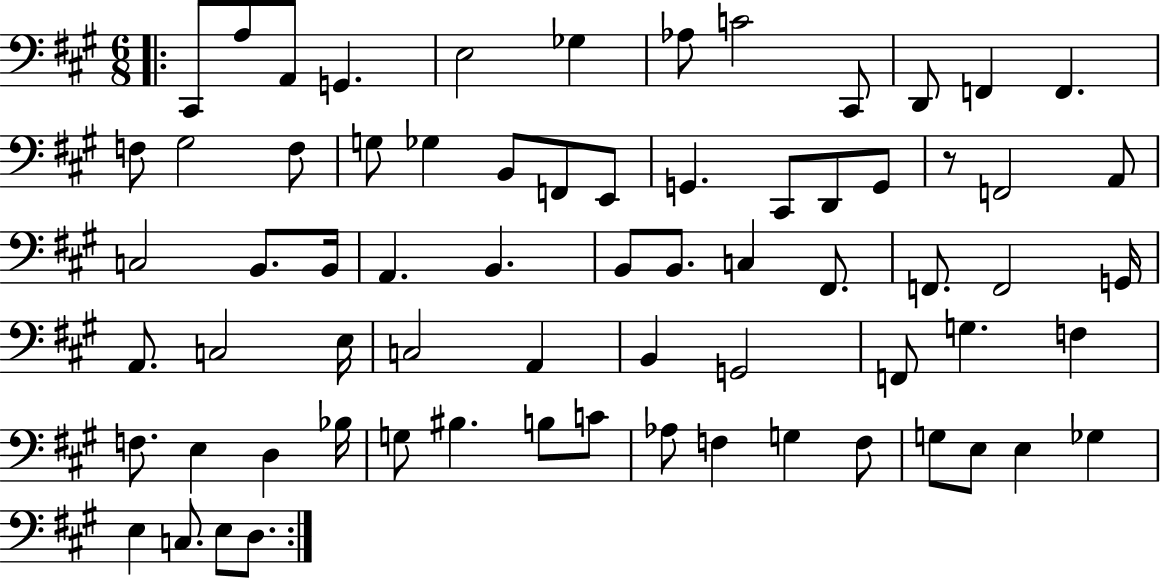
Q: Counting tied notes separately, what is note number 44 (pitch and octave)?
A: B2